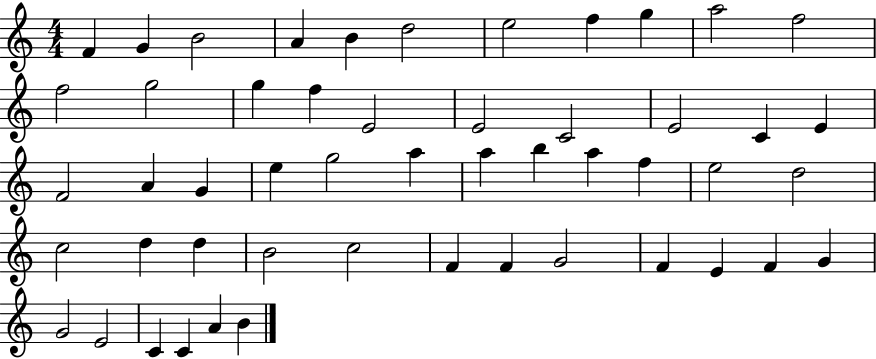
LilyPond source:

{
  \clef treble
  \numericTimeSignature
  \time 4/4
  \key c \major
  f'4 g'4 b'2 | a'4 b'4 d''2 | e''2 f''4 g''4 | a''2 f''2 | \break f''2 g''2 | g''4 f''4 e'2 | e'2 c'2 | e'2 c'4 e'4 | \break f'2 a'4 g'4 | e''4 g''2 a''4 | a''4 b''4 a''4 f''4 | e''2 d''2 | \break c''2 d''4 d''4 | b'2 c''2 | f'4 f'4 g'2 | f'4 e'4 f'4 g'4 | \break g'2 e'2 | c'4 c'4 a'4 b'4 | \bar "|."
}